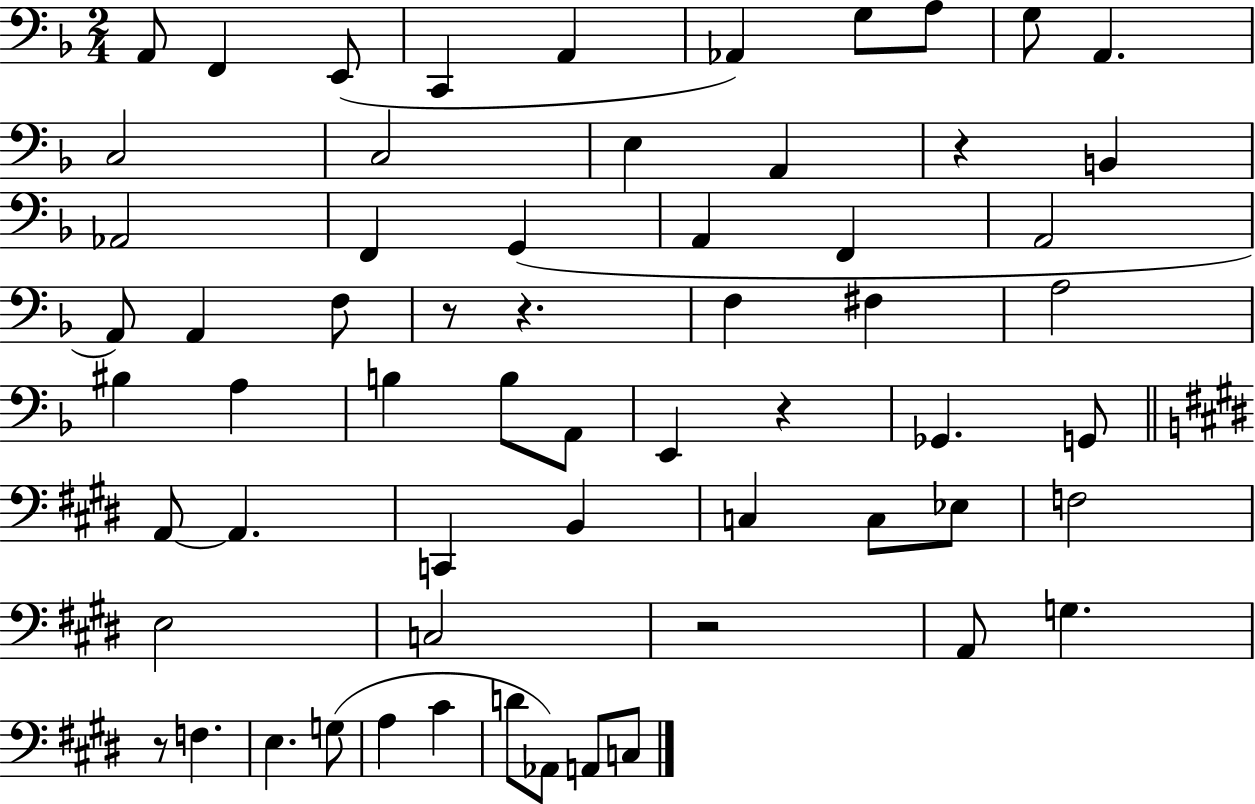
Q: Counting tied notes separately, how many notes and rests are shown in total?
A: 62